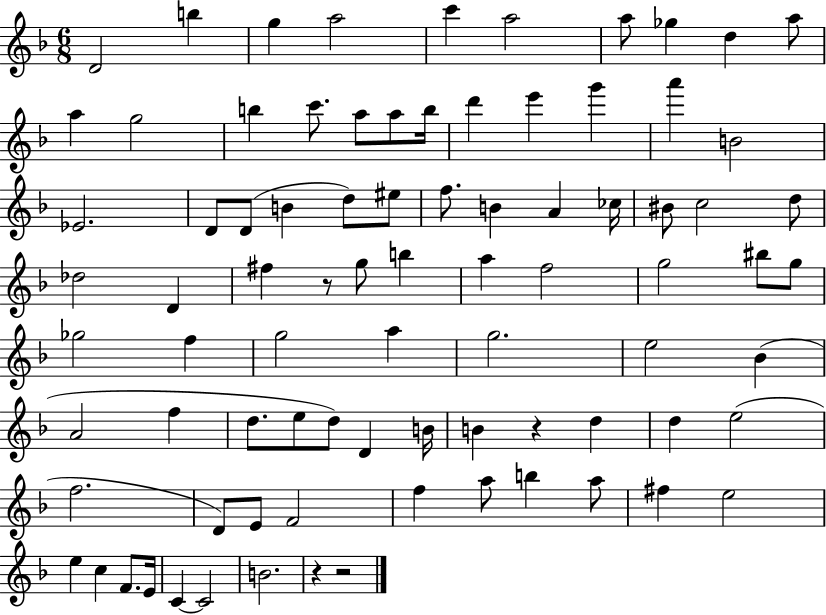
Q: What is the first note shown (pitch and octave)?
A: D4